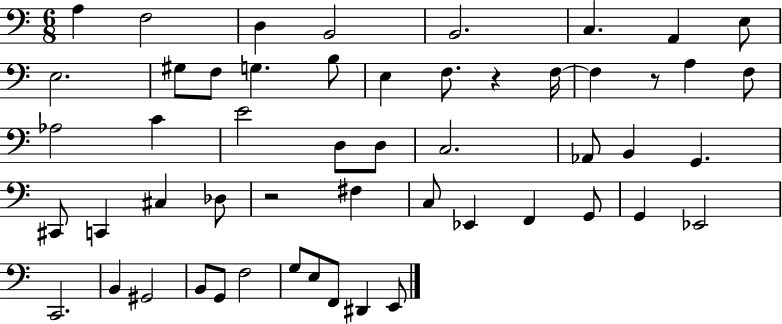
X:1
T:
M:6/8
L:1/8
K:C clef=bass
A,2 F,4 | D,2 B,,4 | B,,6 | C,3 A,,2 E, |
E,6 | ^G, F, =G,3 B, | E,2 F,3/2 z2 F,/2- | F,2 z A,2 F, |
_A,4 C2 | E4 D, D, | C,6 | _A,, B,,2 G,,3 |
^C,, =C,,2 ^C,2 _D, | z4 ^F,2 | C, _E,,2 F,,2 G,, | G,,2 _E,,4 |
C,,6 | B,,2 ^G,,4 | B,, G,, F,4 | G, E, F,, ^D,,2 E,, |]